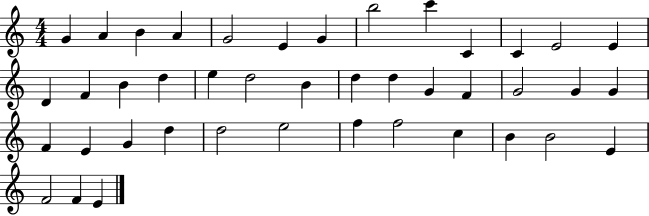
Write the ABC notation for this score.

X:1
T:
M:4/4
L:1/8
K:C
G2 A2 B2 A2 | G4 E2 G2 | b4 c'2 C2 | C2 E4 E2 |
D2 F2 B2 d2 | e2 d4 B2 | d2 d2 G2 F2 | G4 G2 G2 |
F2 E2 G2 d2 | d4 e4 | f2 f4 c2 | B2 B4 E2 |
F4 F2 E2 |]